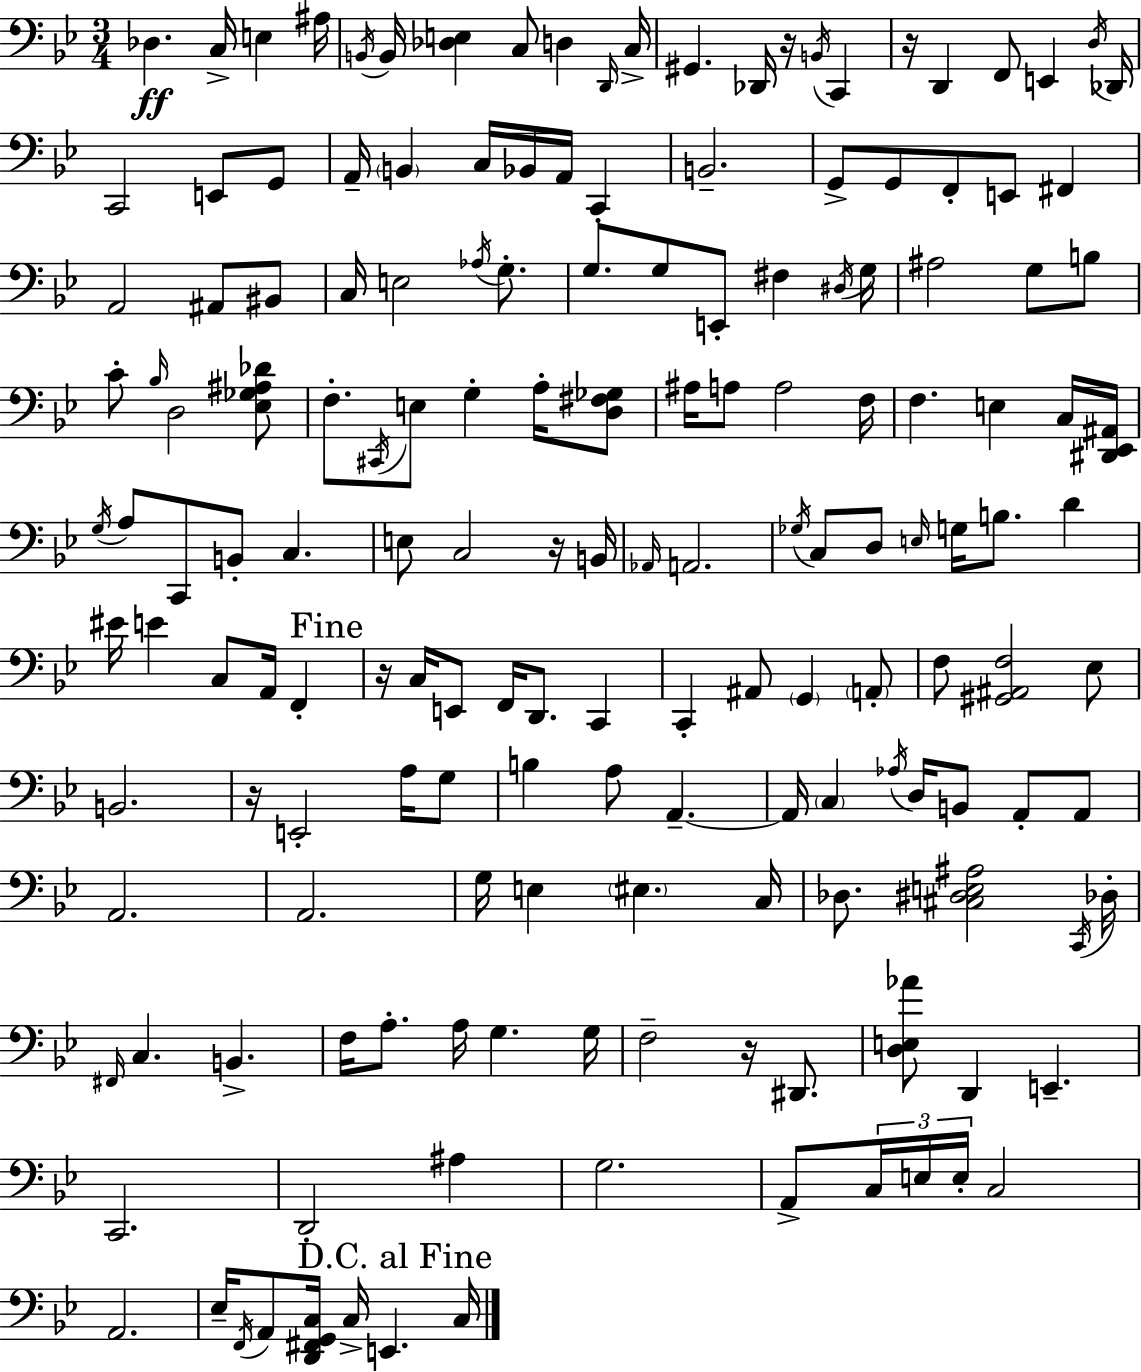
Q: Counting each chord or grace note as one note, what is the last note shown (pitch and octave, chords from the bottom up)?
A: C3